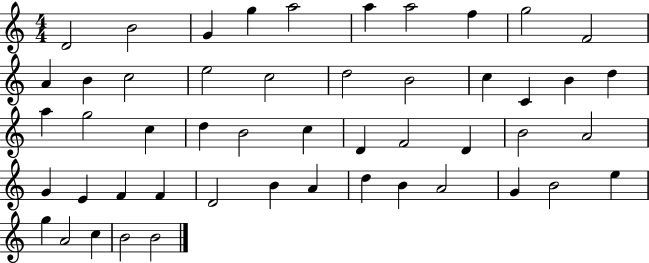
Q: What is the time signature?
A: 4/4